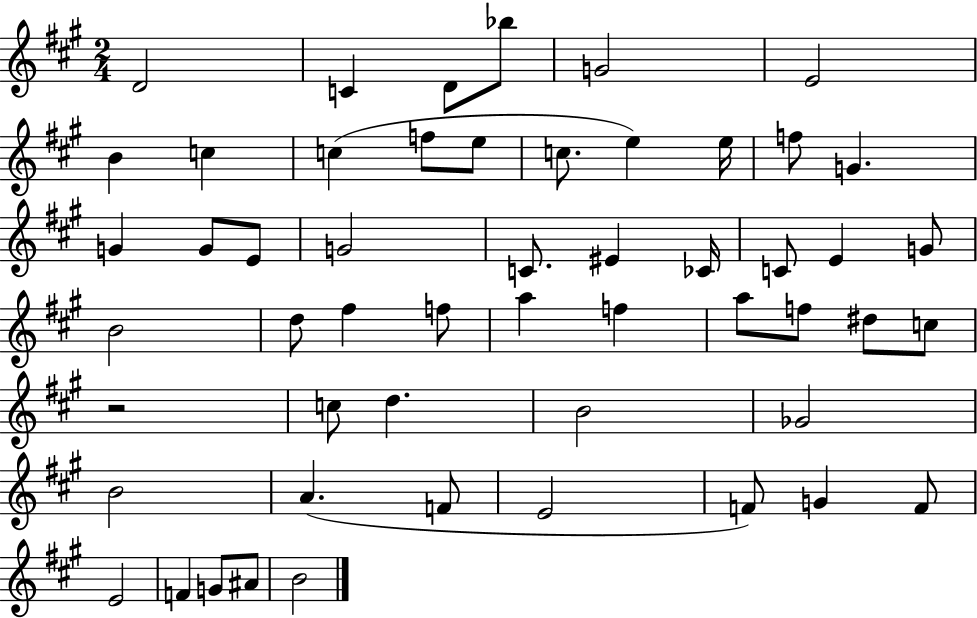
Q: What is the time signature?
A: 2/4